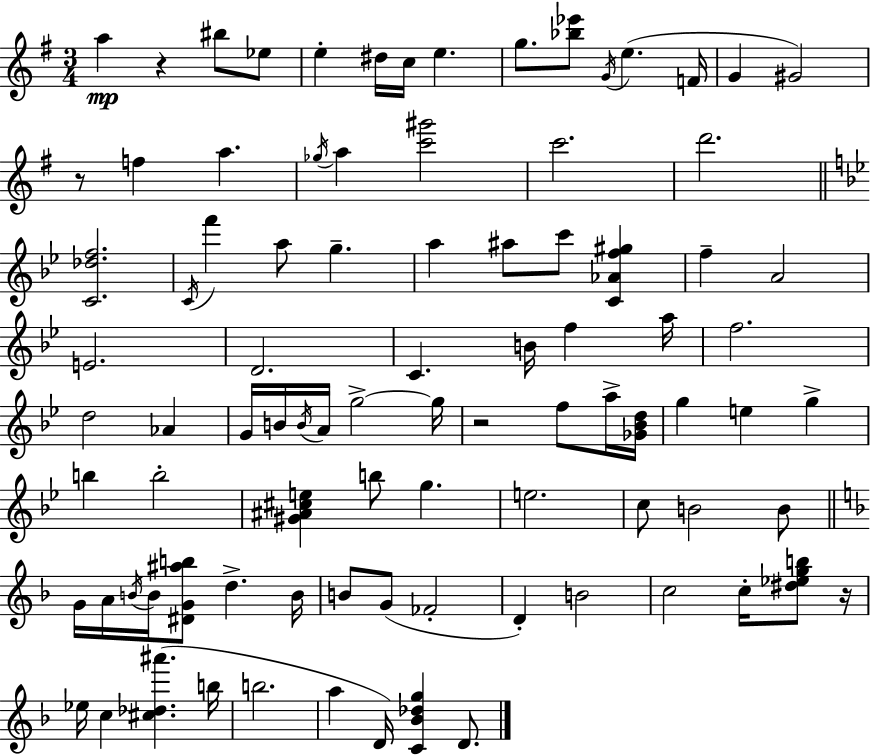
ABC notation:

X:1
T:
M:3/4
L:1/8
K:Em
!mp!a2 z2 ^b _e | .e2 ^d/2 c/2 e3 | g3/2 [_b_e'] {/G/2} (=e3 =F/2 | G2 ^G4) |
z =f2 a3 | {/_g/2} a2 [c'^g']4 | c'6 | d'6 ||
K:Bb
[C_df]6 | {/C/2} f'2 a !tenuto!g3 | a2 ^a c' [C_Af^g]2 | !tenuto!f2 A4 |
=E6 | D6 | C3 =B/2 f2 a/2 | f6 |
d4 _A2 | G/2 =B/2 {/=B/2} A/2 !accent!g4- g/2 | z4 f !accent!a/2 [_GBd]/2 | g2 =e2 !accent!g2 |
=b2 .=b4 | [^G^A^c=e]2 =b =g3 | =e6 | c =B4 =B ||
K:F
G/2 A/2 {/=B/2} =B/2 [^DG^a=b] !accent!=d3 =B/2 | =B (G ._F4 | .D2) =B4 | c4 .c/2 [^d_eg=b] z/2 |
_e/2 c2 ([^c_d^a']3 =b/2 | =b6 | a2 D/2) [CB_dg]2 =D3/2 |]